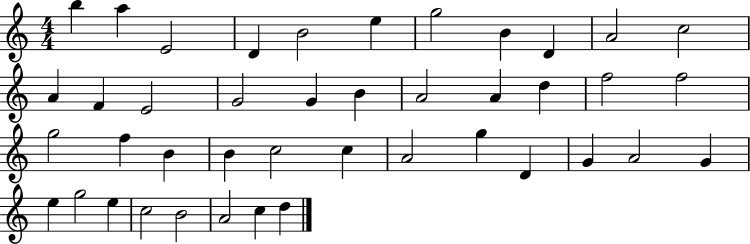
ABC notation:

X:1
T:
M:4/4
L:1/8
K:C
b2 a2 E4 | D2 B4 e2 | g4 B2 D2 | A4 c4 |
A2 F2 E4 | G4 G2 B2 | A4 A2 d2 | f4 f4 |
g4 f2 B2 | B2 c4 c2 | A4 g2 D2 | G2 A4 G2 |
e2 g4 e2 | c4 B4 | A4 c2 d2 |]